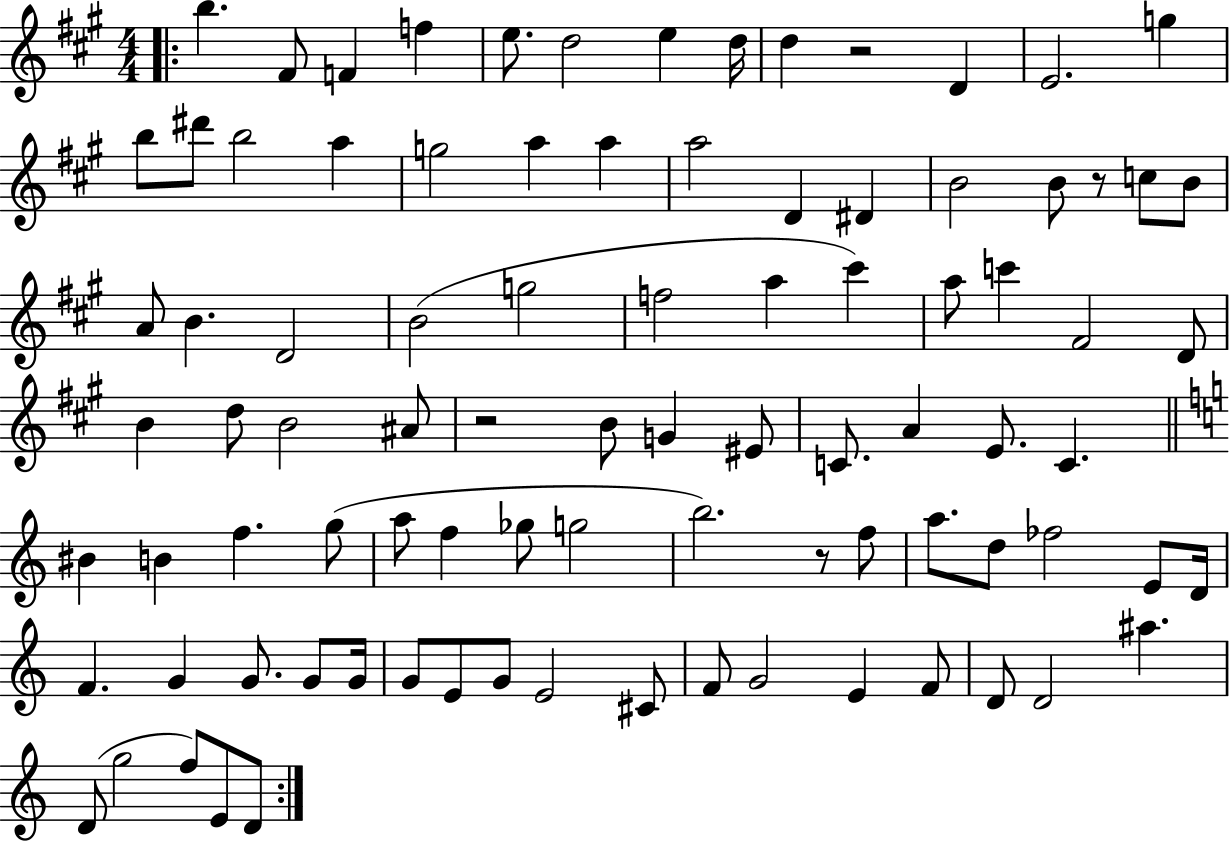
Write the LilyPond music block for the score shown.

{
  \clef treble
  \numericTimeSignature
  \time 4/4
  \key a \major
  \repeat volta 2 { \bar ".|:" b''4. fis'8 f'4 f''4 | e''8. d''2 e''4 d''16 | d''4 r2 d'4 | e'2. g''4 | \break b''8 dis'''8 b''2 a''4 | g''2 a''4 a''4 | a''2 d'4 dis'4 | b'2 b'8 r8 c''8 b'8 | \break a'8 b'4. d'2 | b'2( g''2 | f''2 a''4 cis'''4) | a''8 c'''4 fis'2 d'8 | \break b'4 d''8 b'2 ais'8 | r2 b'8 g'4 eis'8 | c'8. a'4 e'8. c'4. | \bar "||" \break \key c \major bis'4 b'4 f''4. g''8( | a''8 f''4 ges''8 g''2 | b''2.) r8 f''8 | a''8. d''8 fes''2 e'8 d'16 | \break f'4. g'4 g'8. g'8 g'16 | g'8 e'8 g'8 e'2 cis'8 | f'8 g'2 e'4 f'8 | d'8 d'2 ais''4. | \break d'8( g''2 f''8) e'8 d'8 | }
}